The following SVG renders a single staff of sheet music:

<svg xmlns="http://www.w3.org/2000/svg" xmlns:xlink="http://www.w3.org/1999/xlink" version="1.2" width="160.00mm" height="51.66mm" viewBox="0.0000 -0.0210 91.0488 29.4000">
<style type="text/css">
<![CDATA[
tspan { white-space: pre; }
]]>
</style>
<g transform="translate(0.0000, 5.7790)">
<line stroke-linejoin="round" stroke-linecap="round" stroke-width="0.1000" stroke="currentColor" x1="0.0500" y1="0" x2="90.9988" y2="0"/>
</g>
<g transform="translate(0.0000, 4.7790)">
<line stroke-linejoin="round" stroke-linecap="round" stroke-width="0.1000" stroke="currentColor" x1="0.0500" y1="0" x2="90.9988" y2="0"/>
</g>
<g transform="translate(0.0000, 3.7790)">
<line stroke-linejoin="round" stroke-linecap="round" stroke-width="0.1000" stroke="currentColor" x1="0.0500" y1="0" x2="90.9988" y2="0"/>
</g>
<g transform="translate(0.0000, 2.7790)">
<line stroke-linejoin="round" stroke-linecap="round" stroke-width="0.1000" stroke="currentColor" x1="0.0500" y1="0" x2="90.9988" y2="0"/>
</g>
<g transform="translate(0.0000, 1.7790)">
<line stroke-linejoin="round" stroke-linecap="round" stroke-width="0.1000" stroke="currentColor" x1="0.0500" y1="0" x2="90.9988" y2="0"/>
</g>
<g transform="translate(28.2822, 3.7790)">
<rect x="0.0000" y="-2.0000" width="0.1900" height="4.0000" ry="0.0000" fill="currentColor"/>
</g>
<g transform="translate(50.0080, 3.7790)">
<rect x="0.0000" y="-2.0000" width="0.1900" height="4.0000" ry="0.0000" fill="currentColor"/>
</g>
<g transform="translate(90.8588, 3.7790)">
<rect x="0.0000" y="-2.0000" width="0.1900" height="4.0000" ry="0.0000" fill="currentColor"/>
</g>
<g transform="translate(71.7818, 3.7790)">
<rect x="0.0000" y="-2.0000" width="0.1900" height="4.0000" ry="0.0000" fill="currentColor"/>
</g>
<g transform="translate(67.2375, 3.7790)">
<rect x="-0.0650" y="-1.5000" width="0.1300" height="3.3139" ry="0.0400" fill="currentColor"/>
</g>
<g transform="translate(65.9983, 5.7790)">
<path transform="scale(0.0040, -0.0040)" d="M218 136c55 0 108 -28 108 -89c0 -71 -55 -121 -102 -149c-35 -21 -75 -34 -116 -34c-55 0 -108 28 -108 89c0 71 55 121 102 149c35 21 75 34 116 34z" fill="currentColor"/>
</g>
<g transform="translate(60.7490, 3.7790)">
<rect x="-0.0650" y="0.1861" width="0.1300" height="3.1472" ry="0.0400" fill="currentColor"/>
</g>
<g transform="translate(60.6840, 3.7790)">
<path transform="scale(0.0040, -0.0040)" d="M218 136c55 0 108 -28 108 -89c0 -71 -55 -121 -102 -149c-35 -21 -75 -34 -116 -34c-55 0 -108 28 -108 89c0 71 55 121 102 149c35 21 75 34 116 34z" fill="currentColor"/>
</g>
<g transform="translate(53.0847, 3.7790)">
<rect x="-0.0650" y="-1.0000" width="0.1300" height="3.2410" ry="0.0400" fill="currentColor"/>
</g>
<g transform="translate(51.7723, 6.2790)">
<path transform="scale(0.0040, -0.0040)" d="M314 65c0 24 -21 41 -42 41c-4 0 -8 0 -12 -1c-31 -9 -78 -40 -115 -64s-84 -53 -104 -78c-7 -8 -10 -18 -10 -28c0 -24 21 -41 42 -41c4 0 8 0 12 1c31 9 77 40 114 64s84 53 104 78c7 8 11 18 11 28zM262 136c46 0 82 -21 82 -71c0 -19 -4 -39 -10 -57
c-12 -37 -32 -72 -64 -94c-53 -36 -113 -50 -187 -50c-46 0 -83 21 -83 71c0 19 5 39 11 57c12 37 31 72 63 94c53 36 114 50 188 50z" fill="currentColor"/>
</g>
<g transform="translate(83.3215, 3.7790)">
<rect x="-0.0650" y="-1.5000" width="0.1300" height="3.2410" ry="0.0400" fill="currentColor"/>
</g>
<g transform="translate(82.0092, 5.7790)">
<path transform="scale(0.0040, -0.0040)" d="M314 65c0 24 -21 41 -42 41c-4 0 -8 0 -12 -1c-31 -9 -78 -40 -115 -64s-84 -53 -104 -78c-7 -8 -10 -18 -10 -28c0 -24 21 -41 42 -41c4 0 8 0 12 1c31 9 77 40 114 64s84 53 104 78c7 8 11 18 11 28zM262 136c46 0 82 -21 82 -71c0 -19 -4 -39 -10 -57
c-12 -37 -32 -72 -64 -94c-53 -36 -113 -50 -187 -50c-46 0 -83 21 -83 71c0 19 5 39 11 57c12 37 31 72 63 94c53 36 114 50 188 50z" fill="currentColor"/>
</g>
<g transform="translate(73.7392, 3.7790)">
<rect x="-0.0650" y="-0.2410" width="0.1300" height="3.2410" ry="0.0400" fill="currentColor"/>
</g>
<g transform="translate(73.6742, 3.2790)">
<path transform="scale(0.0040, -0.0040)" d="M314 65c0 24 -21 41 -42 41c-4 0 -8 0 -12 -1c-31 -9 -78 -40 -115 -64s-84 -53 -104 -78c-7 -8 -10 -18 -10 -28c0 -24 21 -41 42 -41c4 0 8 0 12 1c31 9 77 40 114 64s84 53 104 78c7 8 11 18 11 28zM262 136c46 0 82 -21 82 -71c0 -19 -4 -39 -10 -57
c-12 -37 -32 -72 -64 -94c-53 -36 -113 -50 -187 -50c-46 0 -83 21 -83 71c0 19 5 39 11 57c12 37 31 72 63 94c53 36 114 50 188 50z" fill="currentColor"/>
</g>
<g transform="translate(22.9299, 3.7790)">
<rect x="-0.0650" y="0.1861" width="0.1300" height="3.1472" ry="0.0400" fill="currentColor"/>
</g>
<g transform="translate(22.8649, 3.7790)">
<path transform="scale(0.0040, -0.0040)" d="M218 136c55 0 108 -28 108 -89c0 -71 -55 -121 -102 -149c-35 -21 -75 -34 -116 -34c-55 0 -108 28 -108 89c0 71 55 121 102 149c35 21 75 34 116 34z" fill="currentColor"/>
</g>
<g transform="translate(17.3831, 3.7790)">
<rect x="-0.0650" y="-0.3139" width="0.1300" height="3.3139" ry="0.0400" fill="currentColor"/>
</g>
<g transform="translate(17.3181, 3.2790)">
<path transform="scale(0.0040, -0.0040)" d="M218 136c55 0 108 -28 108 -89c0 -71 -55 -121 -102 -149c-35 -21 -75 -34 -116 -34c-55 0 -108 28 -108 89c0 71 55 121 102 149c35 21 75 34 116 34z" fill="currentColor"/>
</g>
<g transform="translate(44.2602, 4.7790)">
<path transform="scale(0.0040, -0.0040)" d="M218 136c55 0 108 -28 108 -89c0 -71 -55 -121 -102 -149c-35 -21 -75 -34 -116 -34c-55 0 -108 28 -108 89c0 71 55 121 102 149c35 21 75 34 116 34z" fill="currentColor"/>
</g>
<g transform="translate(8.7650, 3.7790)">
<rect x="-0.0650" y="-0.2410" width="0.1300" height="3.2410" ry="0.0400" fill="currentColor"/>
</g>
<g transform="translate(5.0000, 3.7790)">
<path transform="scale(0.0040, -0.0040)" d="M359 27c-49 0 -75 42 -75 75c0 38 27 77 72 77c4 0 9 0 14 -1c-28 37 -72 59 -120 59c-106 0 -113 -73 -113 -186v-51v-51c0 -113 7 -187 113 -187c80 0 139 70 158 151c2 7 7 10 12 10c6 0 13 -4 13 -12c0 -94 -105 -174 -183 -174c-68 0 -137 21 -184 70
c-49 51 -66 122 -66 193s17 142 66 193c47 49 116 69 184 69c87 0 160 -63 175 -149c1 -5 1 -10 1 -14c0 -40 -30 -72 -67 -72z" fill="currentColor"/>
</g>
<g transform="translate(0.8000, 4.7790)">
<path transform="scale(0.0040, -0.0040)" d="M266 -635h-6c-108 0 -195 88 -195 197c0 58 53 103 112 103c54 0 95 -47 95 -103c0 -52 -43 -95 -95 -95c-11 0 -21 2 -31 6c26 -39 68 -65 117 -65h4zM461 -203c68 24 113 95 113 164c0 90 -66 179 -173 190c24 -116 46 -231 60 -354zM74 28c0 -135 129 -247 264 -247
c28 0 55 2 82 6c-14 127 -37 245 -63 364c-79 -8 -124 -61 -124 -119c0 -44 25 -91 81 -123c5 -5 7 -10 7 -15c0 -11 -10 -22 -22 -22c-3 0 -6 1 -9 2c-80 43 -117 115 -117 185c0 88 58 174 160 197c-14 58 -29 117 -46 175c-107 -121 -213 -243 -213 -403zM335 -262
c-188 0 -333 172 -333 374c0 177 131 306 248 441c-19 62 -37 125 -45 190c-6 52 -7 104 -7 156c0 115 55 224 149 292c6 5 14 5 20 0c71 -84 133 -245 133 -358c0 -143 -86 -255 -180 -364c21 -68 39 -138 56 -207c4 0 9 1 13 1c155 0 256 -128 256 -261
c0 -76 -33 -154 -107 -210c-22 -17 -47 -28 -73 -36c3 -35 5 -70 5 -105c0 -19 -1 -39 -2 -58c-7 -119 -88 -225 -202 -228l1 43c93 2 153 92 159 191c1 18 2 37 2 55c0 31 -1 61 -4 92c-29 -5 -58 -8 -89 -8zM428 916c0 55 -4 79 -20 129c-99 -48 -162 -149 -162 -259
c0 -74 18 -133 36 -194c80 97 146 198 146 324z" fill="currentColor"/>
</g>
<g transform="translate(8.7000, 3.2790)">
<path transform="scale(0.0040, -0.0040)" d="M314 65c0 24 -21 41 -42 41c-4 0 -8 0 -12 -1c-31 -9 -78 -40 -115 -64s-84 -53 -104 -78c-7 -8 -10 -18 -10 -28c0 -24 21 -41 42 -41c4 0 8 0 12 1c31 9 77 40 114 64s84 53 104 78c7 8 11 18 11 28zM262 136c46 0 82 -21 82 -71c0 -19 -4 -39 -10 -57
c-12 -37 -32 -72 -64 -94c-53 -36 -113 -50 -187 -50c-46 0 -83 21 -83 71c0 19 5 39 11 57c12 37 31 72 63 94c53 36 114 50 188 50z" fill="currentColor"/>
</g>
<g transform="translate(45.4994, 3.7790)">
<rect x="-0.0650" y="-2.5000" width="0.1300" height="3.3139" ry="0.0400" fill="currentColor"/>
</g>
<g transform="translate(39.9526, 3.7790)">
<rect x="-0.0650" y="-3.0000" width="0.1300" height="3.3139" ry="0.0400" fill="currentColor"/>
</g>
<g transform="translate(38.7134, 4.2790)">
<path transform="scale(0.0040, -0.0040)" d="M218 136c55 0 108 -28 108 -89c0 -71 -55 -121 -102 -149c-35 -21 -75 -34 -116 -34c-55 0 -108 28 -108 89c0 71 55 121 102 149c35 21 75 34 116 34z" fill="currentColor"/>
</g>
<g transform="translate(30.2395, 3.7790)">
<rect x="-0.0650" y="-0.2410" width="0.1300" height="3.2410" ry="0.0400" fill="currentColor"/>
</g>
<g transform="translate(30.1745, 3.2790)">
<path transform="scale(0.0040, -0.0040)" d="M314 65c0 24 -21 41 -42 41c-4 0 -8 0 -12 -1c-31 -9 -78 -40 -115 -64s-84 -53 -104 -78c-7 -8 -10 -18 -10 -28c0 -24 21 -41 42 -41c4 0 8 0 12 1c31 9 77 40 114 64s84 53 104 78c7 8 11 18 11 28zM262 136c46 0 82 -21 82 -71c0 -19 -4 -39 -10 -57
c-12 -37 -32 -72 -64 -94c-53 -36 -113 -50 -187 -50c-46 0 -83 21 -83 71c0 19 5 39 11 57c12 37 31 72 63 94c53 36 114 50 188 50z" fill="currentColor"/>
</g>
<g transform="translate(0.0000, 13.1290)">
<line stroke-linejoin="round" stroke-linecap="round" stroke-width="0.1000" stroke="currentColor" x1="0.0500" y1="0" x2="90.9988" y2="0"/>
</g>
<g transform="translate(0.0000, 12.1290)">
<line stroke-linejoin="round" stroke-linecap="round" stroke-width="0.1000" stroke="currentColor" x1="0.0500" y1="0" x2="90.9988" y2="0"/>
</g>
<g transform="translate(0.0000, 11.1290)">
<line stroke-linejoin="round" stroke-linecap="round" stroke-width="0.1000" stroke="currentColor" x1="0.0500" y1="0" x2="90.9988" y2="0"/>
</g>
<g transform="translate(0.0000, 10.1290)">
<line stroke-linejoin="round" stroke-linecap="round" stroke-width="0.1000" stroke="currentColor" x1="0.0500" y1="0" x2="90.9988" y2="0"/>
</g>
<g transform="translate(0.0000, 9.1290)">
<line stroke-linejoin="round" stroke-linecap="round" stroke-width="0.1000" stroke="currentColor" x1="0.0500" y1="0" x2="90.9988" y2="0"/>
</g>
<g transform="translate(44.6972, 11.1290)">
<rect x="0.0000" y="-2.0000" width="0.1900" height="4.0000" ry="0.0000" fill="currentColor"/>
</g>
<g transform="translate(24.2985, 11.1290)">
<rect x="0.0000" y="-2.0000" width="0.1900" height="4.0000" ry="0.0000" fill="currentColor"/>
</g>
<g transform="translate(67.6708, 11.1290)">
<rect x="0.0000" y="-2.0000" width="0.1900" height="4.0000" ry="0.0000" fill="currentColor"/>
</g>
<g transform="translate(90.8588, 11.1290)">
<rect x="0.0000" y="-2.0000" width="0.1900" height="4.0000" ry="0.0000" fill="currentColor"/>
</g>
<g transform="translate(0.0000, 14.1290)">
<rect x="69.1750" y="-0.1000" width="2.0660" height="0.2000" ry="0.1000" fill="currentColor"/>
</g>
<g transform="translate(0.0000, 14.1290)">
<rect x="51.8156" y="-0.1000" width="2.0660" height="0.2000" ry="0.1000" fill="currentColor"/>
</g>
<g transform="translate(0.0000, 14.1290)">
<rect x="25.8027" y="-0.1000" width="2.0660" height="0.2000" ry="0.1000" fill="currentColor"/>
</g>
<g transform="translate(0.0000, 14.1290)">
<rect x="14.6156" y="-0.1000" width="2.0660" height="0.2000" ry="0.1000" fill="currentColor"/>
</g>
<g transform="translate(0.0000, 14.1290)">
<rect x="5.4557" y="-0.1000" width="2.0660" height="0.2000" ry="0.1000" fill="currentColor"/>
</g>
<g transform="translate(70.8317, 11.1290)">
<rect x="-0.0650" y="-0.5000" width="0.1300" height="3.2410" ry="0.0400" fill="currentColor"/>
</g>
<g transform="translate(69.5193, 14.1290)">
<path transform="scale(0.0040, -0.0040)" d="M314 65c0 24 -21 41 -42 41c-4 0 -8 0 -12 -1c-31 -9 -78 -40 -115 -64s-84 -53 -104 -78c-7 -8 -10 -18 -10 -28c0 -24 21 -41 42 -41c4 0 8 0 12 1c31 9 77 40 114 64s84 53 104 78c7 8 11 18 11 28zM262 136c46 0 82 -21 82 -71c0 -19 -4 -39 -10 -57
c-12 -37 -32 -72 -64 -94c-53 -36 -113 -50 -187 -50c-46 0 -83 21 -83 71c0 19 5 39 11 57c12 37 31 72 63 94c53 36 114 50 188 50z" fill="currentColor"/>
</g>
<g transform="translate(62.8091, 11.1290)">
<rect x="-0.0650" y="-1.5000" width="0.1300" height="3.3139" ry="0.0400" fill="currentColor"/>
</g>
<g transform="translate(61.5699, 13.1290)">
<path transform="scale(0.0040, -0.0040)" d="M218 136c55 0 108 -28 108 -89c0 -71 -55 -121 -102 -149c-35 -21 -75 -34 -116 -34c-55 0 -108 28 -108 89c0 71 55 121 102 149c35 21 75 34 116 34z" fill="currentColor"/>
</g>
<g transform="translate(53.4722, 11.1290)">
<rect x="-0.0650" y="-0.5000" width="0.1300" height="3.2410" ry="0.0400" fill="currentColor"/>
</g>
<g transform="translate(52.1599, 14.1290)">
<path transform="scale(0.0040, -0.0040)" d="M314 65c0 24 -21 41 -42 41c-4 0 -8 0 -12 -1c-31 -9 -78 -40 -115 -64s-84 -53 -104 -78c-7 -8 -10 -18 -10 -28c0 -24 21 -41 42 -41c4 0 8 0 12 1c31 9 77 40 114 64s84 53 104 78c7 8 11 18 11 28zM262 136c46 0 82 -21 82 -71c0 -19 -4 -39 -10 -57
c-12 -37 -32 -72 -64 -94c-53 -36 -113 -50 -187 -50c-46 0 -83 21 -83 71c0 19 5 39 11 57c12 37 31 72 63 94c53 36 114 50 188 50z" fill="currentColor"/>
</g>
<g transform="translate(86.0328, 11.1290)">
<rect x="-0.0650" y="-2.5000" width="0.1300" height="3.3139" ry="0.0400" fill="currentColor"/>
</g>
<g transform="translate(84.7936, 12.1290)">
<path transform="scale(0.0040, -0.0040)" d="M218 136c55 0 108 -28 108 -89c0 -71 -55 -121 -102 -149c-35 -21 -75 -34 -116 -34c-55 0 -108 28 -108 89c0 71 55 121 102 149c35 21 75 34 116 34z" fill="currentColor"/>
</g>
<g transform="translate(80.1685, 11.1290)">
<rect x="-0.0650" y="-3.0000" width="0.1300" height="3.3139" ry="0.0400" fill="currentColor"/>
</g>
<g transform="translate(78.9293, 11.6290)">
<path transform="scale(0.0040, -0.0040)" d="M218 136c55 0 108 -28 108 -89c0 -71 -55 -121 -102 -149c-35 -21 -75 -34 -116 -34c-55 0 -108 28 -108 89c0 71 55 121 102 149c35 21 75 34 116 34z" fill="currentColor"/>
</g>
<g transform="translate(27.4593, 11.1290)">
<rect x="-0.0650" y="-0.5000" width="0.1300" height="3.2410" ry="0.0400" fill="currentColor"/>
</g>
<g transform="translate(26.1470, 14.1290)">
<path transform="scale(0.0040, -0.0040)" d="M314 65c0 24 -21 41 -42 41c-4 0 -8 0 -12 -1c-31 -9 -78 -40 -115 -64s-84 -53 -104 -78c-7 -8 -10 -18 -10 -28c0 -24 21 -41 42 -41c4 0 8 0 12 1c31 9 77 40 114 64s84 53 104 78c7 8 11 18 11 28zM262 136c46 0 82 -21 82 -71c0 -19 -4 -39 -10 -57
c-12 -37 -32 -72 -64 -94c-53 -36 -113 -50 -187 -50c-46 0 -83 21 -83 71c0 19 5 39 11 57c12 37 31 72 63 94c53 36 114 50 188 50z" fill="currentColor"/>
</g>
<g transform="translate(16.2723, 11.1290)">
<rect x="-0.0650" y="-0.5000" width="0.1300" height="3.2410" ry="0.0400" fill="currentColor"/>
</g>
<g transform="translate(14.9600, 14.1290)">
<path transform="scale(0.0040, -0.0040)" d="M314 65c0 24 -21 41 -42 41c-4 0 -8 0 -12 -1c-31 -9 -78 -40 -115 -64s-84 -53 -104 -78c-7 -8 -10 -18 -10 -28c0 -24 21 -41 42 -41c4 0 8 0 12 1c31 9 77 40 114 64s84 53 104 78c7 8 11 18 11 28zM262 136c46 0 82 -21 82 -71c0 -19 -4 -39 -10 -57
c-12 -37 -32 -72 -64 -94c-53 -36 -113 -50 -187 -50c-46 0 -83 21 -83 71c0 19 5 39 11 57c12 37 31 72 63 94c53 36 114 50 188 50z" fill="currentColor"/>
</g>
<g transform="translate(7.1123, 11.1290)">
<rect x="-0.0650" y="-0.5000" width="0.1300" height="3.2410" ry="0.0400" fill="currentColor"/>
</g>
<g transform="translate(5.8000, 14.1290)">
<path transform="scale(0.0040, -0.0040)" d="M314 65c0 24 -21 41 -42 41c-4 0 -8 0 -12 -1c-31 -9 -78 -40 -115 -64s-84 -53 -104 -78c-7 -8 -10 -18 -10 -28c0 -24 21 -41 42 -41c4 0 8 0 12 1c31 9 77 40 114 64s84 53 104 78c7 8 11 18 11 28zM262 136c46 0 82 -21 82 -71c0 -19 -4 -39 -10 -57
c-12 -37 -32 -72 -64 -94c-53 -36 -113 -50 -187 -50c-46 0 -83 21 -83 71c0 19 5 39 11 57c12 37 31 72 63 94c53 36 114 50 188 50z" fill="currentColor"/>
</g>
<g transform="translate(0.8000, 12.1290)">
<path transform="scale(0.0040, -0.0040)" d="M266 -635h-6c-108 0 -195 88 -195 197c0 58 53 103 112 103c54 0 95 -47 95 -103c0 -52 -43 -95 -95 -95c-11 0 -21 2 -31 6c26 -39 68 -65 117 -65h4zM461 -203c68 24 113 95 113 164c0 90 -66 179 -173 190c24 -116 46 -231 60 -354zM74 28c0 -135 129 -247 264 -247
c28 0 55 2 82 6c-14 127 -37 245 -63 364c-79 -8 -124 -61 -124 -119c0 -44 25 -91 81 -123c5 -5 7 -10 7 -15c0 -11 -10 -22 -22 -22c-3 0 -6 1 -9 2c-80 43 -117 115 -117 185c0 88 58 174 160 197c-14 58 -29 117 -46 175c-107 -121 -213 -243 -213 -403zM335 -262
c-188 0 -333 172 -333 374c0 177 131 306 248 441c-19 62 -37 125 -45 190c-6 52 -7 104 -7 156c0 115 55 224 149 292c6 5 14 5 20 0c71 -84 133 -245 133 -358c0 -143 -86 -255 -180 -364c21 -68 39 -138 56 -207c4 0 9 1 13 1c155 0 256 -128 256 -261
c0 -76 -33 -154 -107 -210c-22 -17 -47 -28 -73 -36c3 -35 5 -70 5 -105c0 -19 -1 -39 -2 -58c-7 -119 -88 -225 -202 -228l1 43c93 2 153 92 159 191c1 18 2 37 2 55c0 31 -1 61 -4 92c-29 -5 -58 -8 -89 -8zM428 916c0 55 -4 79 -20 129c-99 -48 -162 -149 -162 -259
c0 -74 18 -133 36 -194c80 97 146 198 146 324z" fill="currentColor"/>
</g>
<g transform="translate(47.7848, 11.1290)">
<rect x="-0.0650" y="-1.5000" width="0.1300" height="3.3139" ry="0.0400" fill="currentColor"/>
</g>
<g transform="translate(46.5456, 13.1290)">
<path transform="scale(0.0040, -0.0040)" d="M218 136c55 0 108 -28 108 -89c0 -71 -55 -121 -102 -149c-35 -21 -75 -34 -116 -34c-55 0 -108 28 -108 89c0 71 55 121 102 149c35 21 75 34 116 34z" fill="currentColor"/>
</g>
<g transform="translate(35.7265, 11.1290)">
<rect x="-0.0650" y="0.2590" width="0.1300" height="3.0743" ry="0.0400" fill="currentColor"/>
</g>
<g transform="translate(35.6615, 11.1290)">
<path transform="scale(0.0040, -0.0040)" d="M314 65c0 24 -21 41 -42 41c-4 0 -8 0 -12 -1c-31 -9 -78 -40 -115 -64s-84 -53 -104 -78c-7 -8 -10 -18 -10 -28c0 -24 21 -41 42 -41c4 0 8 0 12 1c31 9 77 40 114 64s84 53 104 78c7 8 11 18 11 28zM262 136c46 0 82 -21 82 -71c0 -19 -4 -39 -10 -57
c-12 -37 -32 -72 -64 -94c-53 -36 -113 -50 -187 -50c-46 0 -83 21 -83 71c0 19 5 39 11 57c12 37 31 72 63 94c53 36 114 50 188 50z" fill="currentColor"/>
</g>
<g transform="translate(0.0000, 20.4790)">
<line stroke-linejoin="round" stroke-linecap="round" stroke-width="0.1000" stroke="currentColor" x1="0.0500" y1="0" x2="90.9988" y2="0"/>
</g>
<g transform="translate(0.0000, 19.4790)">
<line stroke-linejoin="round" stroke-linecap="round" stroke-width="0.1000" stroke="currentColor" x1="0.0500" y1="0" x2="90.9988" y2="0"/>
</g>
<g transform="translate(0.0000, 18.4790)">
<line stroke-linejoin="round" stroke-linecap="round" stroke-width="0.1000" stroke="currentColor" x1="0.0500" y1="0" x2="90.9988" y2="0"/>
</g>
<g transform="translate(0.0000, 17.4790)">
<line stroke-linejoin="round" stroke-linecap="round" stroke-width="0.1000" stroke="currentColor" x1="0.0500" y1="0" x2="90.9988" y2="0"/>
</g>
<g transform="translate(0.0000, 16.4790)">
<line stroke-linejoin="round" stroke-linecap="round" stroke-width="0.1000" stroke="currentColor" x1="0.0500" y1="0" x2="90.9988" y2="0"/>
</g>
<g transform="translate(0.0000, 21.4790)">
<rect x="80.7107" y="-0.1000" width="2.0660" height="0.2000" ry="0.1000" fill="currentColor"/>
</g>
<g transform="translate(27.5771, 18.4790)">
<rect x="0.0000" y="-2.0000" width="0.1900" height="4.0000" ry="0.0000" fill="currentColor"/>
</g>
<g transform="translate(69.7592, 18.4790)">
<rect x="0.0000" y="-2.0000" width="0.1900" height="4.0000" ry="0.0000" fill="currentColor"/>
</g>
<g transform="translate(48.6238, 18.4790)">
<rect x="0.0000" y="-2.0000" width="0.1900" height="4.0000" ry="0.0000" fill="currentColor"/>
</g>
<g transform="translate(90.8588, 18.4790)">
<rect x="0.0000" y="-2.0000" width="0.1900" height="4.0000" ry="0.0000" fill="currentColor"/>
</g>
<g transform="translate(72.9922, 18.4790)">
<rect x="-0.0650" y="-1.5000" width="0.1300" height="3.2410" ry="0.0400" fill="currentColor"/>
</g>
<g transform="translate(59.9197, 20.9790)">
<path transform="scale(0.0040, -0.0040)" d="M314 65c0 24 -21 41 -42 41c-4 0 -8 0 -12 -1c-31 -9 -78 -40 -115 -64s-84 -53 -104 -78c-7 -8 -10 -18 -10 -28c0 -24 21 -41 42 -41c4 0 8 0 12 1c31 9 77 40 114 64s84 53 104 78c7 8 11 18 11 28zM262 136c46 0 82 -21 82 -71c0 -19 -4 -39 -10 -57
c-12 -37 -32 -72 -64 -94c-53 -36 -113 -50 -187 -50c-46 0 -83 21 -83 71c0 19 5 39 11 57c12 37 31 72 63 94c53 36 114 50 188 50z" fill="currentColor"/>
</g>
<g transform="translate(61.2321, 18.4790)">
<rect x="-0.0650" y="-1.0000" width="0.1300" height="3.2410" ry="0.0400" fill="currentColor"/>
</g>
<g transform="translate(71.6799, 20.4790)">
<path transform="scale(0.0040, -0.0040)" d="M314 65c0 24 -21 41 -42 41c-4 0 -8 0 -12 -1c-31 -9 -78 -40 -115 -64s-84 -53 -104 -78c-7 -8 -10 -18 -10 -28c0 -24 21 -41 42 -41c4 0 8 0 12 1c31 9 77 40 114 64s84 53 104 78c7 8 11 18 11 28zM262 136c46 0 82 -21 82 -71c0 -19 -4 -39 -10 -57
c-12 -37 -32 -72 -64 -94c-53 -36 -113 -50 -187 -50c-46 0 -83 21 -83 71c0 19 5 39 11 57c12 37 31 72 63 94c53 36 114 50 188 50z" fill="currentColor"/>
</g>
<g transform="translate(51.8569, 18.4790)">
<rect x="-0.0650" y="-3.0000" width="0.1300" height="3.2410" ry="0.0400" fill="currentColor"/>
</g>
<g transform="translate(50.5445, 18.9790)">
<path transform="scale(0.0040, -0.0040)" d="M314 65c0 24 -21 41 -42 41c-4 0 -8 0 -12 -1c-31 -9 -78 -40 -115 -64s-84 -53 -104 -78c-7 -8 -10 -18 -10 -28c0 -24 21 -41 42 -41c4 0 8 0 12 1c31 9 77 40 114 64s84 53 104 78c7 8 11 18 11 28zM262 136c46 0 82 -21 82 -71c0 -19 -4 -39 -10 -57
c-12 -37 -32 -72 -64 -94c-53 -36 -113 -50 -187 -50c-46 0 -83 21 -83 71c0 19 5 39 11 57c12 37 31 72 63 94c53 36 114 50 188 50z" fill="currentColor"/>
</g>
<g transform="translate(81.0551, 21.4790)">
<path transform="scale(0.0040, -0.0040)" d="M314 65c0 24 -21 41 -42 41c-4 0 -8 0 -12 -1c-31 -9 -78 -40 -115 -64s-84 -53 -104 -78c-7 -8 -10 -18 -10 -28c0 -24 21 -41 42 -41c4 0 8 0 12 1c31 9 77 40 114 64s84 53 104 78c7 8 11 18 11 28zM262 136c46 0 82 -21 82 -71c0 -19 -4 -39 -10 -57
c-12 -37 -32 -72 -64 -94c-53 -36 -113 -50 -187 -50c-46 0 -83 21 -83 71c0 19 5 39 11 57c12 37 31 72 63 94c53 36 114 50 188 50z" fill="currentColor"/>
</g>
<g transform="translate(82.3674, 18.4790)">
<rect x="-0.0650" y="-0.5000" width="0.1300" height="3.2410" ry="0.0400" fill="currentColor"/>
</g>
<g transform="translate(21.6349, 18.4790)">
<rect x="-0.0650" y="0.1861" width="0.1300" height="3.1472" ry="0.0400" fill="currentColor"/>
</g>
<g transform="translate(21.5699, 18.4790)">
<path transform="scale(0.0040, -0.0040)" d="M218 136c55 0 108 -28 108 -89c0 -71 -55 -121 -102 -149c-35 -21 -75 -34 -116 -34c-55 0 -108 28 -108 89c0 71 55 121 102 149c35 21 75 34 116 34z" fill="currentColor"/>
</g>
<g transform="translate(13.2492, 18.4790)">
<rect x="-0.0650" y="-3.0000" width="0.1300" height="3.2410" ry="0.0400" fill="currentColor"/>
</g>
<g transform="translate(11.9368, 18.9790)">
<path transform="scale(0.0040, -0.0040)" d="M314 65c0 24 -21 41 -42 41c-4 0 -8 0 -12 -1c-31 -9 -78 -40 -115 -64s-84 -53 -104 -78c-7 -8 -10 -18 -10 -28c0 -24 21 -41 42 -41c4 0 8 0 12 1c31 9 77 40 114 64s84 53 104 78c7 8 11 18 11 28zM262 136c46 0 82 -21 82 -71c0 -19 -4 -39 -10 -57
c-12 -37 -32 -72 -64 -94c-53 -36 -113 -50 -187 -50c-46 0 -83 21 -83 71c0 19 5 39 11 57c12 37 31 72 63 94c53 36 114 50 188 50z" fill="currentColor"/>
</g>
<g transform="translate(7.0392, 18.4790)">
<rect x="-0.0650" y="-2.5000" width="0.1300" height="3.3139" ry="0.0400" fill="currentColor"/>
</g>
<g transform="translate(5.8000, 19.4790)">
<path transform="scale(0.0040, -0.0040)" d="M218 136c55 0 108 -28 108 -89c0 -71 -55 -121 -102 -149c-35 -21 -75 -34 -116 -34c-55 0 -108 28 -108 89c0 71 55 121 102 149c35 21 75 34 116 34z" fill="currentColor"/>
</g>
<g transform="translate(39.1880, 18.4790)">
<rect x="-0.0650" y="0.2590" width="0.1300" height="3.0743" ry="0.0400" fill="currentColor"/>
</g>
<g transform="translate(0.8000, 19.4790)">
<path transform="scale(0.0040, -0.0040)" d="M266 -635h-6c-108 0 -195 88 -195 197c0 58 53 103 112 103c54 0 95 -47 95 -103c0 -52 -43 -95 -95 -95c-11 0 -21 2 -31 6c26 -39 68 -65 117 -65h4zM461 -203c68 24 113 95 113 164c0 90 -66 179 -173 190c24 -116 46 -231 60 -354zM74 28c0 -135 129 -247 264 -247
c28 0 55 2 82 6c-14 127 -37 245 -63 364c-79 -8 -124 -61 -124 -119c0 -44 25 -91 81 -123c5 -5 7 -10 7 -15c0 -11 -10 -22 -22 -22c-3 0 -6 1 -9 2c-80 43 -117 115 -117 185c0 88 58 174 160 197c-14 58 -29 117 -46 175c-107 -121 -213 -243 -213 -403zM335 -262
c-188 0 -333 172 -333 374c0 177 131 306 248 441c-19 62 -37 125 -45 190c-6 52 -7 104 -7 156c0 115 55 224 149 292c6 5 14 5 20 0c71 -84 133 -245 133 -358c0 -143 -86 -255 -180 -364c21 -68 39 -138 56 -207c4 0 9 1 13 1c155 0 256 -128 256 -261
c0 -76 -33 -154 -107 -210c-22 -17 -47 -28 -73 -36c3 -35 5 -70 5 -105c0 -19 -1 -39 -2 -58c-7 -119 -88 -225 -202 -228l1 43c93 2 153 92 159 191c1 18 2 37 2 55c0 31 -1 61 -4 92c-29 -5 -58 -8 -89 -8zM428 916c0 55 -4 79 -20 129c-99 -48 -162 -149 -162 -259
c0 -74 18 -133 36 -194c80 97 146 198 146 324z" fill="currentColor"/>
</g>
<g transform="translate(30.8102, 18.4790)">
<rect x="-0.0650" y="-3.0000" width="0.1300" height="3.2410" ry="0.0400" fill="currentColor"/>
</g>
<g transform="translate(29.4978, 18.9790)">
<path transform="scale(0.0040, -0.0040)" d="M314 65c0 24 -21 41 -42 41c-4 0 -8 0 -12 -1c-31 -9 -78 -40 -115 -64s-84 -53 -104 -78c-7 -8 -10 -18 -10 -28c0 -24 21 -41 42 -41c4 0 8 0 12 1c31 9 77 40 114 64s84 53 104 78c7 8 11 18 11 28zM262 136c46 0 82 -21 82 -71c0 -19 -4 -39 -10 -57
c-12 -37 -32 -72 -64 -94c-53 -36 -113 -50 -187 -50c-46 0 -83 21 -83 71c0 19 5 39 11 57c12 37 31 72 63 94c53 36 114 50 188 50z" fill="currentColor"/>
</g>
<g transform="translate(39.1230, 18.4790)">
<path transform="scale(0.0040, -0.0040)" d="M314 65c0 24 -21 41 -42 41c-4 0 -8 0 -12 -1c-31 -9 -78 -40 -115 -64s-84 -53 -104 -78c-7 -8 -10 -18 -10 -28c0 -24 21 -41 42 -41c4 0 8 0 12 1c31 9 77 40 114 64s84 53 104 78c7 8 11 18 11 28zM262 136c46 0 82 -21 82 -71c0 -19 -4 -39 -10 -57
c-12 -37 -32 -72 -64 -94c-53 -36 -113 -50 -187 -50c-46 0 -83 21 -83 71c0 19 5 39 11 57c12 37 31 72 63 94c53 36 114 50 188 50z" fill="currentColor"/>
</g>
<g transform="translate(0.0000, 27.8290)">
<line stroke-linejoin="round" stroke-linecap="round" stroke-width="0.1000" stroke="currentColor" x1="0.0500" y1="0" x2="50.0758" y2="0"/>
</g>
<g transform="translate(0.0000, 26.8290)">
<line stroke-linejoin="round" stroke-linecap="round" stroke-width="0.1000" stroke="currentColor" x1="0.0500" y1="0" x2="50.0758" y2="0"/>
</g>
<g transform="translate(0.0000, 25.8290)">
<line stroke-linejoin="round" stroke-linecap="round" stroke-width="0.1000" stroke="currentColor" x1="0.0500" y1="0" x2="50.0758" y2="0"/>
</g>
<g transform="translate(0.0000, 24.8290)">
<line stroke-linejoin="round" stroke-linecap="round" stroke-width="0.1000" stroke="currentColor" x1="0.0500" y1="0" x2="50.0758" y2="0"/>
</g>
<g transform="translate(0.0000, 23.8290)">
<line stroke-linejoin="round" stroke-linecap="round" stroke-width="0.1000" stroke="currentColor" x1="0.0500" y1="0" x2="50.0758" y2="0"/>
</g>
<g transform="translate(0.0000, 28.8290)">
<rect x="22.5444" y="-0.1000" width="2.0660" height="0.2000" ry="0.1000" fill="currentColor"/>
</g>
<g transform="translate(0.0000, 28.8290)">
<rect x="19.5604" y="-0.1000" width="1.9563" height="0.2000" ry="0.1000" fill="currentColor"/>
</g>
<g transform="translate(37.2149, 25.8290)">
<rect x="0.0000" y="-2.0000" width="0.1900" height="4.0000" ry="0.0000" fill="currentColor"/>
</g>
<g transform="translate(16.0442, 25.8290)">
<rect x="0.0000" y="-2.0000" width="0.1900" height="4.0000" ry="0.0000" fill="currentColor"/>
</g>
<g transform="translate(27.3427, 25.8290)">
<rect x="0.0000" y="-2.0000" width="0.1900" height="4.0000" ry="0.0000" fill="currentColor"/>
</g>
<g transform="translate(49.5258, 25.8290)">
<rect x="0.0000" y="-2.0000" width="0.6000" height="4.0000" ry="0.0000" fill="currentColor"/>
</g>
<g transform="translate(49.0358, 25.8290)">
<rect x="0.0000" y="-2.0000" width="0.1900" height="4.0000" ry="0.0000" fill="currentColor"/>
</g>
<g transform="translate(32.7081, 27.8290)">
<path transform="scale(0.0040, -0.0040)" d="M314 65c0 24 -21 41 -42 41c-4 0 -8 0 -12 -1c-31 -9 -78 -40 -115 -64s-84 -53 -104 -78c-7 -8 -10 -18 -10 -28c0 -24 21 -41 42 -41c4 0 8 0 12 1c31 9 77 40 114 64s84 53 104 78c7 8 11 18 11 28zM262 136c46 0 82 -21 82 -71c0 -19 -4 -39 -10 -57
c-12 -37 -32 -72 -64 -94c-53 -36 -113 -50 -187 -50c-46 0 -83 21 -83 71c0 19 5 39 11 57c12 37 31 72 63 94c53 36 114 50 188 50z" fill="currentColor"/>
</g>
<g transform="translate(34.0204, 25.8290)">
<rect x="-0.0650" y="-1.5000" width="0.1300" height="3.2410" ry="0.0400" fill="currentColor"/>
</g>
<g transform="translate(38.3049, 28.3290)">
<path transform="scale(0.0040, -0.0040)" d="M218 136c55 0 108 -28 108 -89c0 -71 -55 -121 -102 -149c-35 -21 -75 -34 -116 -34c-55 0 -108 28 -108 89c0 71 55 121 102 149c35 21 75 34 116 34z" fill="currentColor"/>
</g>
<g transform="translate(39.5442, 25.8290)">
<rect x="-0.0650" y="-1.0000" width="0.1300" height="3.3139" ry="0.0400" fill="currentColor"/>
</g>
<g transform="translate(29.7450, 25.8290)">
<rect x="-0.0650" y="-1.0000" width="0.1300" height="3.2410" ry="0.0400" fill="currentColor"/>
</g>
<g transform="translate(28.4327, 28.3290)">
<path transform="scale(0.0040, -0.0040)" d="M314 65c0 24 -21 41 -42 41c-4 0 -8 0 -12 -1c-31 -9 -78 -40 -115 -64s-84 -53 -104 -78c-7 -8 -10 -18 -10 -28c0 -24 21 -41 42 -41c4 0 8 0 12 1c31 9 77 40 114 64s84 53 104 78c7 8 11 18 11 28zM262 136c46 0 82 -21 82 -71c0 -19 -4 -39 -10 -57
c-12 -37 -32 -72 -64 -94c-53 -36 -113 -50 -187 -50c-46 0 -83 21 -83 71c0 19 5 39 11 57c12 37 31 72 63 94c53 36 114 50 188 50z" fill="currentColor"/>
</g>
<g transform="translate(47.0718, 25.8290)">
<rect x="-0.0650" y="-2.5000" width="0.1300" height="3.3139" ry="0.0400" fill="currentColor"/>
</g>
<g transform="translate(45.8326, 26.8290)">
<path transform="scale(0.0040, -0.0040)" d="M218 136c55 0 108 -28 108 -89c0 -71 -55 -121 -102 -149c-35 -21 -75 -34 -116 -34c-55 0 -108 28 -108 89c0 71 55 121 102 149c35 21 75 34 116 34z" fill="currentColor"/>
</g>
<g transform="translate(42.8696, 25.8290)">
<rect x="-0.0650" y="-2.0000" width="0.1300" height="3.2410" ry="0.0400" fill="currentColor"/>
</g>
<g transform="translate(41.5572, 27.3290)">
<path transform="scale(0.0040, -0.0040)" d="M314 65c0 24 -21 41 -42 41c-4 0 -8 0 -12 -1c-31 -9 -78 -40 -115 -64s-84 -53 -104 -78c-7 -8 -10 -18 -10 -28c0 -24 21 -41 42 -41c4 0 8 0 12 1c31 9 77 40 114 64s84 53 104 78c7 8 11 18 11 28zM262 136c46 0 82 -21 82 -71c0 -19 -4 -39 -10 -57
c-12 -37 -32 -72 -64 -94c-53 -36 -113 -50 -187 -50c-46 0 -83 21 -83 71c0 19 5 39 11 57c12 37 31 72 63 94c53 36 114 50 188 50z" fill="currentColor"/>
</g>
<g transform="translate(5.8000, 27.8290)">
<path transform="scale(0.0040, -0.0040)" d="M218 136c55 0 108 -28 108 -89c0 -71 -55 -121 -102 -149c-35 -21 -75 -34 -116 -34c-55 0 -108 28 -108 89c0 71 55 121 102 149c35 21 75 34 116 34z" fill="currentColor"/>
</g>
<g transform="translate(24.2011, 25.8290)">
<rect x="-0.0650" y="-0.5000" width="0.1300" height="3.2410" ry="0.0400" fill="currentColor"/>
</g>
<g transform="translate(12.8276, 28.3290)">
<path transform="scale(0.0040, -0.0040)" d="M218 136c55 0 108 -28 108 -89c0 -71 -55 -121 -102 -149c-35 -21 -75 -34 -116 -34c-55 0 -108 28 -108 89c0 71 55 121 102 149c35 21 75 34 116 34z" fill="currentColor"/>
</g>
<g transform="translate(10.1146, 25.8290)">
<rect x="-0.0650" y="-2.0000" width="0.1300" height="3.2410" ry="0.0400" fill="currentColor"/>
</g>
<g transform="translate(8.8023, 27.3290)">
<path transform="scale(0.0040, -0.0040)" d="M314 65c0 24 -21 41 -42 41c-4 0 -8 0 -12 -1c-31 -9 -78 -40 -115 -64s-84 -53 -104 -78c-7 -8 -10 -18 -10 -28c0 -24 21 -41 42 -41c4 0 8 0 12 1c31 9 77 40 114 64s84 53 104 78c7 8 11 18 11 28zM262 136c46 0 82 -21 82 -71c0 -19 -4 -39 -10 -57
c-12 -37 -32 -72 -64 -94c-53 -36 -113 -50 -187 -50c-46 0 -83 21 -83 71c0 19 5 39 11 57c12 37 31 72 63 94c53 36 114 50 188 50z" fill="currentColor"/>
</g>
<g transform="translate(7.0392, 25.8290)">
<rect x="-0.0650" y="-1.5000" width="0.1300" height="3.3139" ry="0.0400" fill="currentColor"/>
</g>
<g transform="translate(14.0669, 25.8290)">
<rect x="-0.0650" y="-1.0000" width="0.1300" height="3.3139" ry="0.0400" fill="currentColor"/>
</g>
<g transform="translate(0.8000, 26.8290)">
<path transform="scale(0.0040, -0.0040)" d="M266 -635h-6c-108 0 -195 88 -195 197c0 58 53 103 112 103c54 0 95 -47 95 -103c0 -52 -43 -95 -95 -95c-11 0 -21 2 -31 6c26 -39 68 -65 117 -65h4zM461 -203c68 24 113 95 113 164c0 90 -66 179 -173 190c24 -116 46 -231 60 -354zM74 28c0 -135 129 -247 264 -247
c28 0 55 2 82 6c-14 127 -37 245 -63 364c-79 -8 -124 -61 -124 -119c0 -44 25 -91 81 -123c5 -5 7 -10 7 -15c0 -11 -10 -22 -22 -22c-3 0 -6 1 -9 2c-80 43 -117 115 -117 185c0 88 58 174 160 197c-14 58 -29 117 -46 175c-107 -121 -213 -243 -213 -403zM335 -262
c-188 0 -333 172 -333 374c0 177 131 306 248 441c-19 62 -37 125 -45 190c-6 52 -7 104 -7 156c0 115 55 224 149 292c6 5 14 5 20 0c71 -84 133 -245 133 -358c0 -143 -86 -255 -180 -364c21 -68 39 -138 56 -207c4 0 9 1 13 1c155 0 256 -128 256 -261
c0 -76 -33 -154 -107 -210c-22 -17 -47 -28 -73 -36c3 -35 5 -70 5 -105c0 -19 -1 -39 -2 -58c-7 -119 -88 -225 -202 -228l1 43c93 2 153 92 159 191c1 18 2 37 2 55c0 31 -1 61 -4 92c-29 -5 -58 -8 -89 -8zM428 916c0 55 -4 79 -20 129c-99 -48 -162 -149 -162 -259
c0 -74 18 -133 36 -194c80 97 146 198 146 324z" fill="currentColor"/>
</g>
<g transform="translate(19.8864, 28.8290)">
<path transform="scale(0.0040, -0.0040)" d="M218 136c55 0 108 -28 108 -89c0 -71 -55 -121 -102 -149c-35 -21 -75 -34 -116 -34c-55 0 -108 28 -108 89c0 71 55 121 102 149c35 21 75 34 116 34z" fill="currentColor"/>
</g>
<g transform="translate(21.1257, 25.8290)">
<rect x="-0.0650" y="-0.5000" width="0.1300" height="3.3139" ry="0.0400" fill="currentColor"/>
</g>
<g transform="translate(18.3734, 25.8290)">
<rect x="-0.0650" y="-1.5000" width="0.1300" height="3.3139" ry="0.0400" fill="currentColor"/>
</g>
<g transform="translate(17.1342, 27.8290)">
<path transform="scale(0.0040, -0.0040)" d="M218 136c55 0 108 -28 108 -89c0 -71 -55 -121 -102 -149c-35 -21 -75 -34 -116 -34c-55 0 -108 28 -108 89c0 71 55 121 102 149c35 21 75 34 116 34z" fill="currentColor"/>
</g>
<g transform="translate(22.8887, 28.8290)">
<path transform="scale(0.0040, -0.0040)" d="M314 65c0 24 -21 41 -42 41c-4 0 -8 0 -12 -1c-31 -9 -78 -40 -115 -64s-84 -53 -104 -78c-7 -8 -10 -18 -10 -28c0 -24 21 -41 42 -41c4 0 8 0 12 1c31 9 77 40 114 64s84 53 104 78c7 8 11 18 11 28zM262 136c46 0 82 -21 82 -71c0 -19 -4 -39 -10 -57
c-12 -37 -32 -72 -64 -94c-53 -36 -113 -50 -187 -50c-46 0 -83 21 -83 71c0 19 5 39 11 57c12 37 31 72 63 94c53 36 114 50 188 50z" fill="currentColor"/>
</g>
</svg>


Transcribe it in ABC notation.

X:1
T:
M:C
L:1/8
K:C
c4 c2 B2 | c4 A2 G2 | D4 B2 E2 | c4 E4 |
C4 C4 | C4 B4 | E2 C4 E2 | C4 A2 G2 |
G2 A4 B2 | A4 B4 | A4 D4 | E4 C4 |
E2 F4 D2 | E2 C2 C4 | D4 E4 | D2 F4 G2 |]